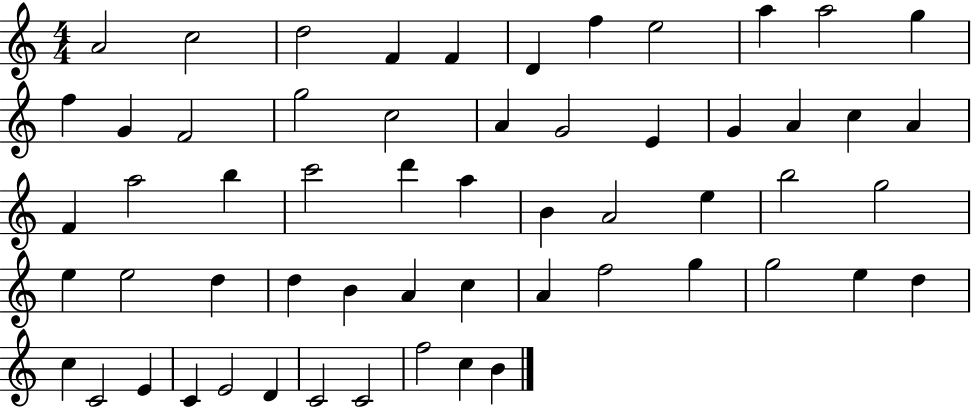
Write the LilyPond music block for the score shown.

{
  \clef treble
  \numericTimeSignature
  \time 4/4
  \key c \major
  a'2 c''2 | d''2 f'4 f'4 | d'4 f''4 e''2 | a''4 a''2 g''4 | \break f''4 g'4 f'2 | g''2 c''2 | a'4 g'2 e'4 | g'4 a'4 c''4 a'4 | \break f'4 a''2 b''4 | c'''2 d'''4 a''4 | b'4 a'2 e''4 | b''2 g''2 | \break e''4 e''2 d''4 | d''4 b'4 a'4 c''4 | a'4 f''2 g''4 | g''2 e''4 d''4 | \break c''4 c'2 e'4 | c'4 e'2 d'4 | c'2 c'2 | f''2 c''4 b'4 | \break \bar "|."
}